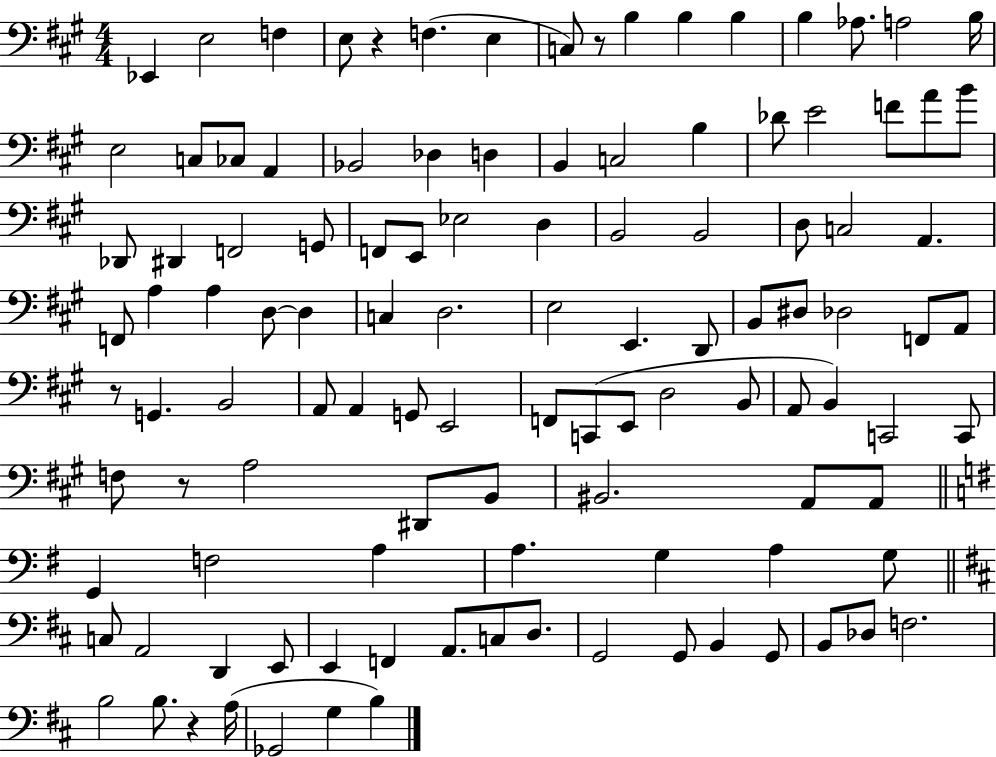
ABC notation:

X:1
T:
M:4/4
L:1/8
K:A clef=bass
_E,,2 =E,4 =F,2 | E, z2 (=F,3 E,2 | =C,) z B,2 B,2 B,2 | B,2 _A,3/2 =A,4 B,/2 |
E,4 =C, _C, A,,2 | _B,,4 _D,2 =D,2 | B,,2 =C,4 B,2 | _D E4 =F A B |
_D,, ^D,,2 =F,,4 =G,, | =F,, E,, _E,4 D,2 | B,,4 B,,4 | D, =C,4 A,,3 |
=F,, A,2 A,2 D,- D,2 | =C,2 D,6 | E,4 E,,3 D,, | B,, ^D, _D,4 =F,, A,, |
z =G,,3 B,,4 | A,, A,,2 =G,, E,,4 | =F,, (=C,, E,, D,4 B,, | A,, B,,2) =C,,4 =C,, |
=F, z A,4 ^D,, B,, | ^B,,6 A,, A,, ||
K:Em clef=bass
G,,2 =F,4 A,2 | A,3 G,2 A,2 G, ||
K:D clef=bass
=C, A,,4 D,,2 E,, | E,,2 =F,,2 A,,3/2 =C, D,3/2 | G,,4 G,, B,,2 G,, | B,, _D, =F,6 |
B,4 B,3/2 z2 (A,/2 | _G,,4 =G,2 B,2) |]